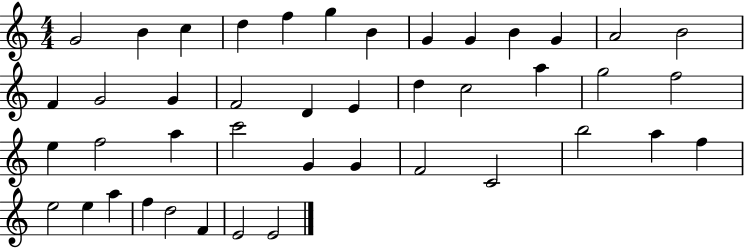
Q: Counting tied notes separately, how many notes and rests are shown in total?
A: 43